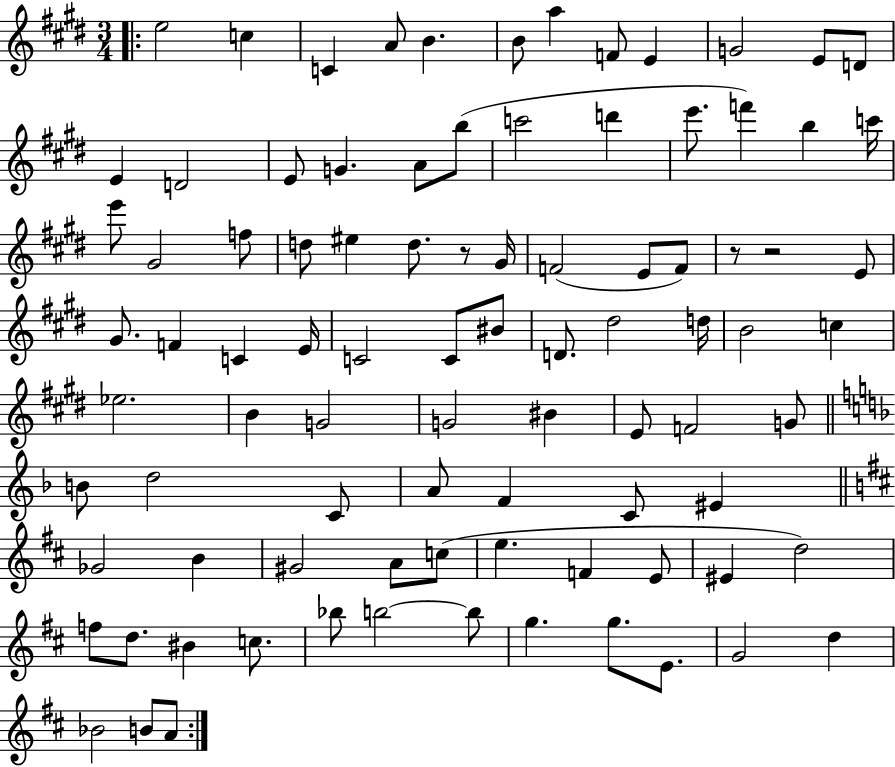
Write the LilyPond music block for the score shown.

{
  \clef treble
  \numericTimeSignature
  \time 3/4
  \key e \major
  \repeat volta 2 { \bar ".|:" e''2 c''4 | c'4 a'8 b'4. | b'8 a''4 f'8 e'4 | g'2 e'8 d'8 | \break e'4 d'2 | e'8 g'4. a'8 b''8( | c'''2 d'''4 | e'''8. f'''4) b''4 c'''16 | \break e'''8 gis'2 f''8 | d''8 eis''4 d''8. r8 gis'16 | f'2( e'8 f'8) | r8 r2 e'8 | \break gis'8. f'4 c'4 e'16 | c'2 c'8 bis'8 | d'8. dis''2 d''16 | b'2 c''4 | \break ees''2. | b'4 g'2 | g'2 bis'4 | e'8 f'2 g'8 | \break \bar "||" \break \key f \major b'8 d''2 c'8 | a'8 f'4 c'8 eis'4 | \bar "||" \break \key d \major ges'2 b'4 | gis'2 a'8 c''8( | e''4. f'4 e'8 | eis'4 d''2) | \break f''8 d''8. bis'4 c''8. | bes''8 b''2~ b''8 | g''4. g''8. e'8. | g'2 d''4 | \break bes'2 b'8 a'8 | }
}